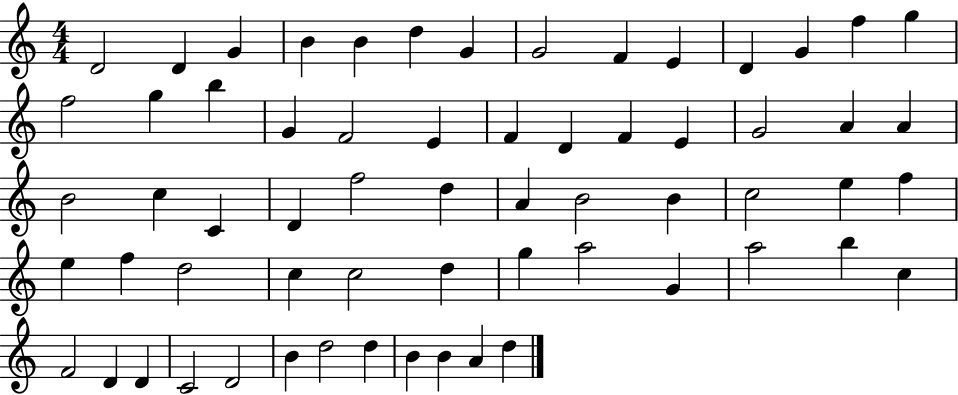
X:1
T:
M:4/4
L:1/8
K:C
D4 D2 G2 | B2 B2 d2 G2 | G4 F2 E2 | D2 G2 f2 g2 |
f4 g2 b2 | G2 F4 E2 | F2 D2 F2 E2 | G4 A2 A2 |
B4 c2 C2 | D2 f4 d2 | A2 B4 B2 | c4 e2 f2 |
e2 f2 d4 | c2 c4 d2 | g2 a4 G2 | a4 b2 c2 |
F4 D2 D2 | C4 D4 | B2 d4 d2 | B2 B2 A2 d2 |]